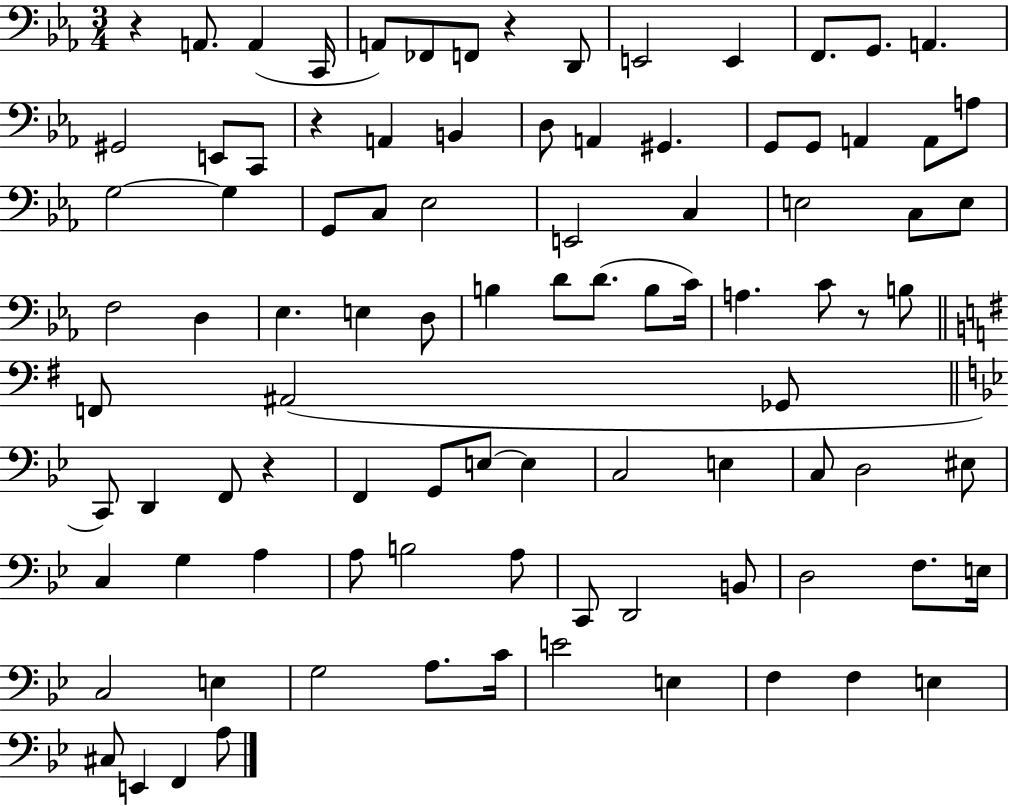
R/q A2/e. A2/q C2/s A2/e Fb2/e F2/e R/q D2/e E2/h E2/q F2/e. G2/e. A2/q. G#2/h E2/e C2/e R/q A2/q B2/q D3/e A2/q G#2/q. G2/e G2/e A2/q A2/e A3/e G3/h G3/q G2/e C3/e Eb3/h E2/h C3/q E3/h C3/e E3/e F3/h D3/q Eb3/q. E3/q D3/e B3/q D4/e D4/e. B3/e C4/s A3/q. C4/e R/e B3/e F2/e A#2/h Gb2/e C2/e D2/q F2/e R/q F2/q G2/e E3/e E3/q C3/h E3/q C3/e D3/h E#3/e C3/q G3/q A3/q A3/e B3/h A3/e C2/e D2/h B2/e D3/h F3/e. E3/s C3/h E3/q G3/h A3/e. C4/s E4/h E3/q F3/q F3/q E3/q C#3/e E2/q F2/q A3/e